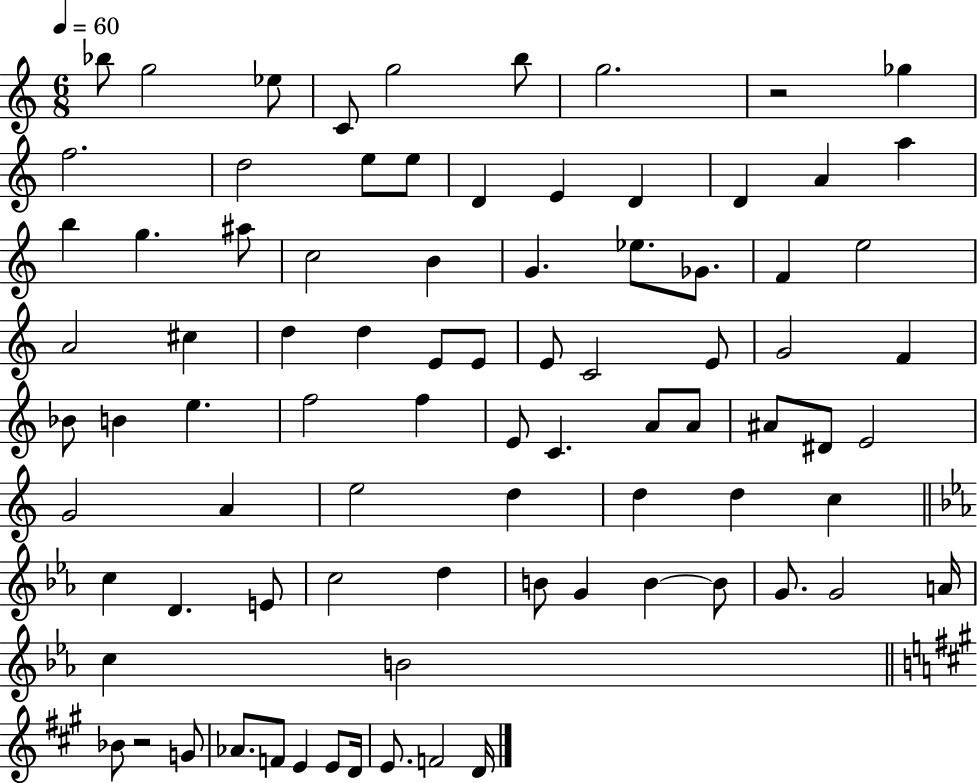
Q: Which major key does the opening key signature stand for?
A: C major